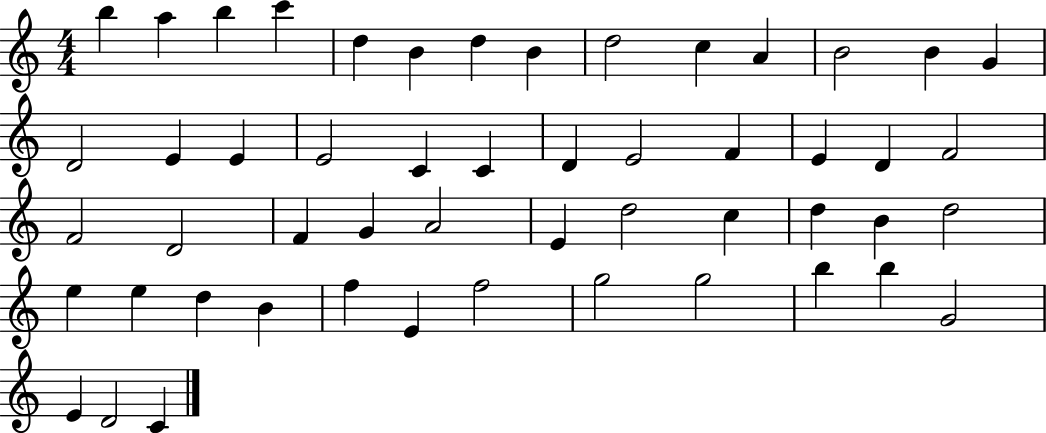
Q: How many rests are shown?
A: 0